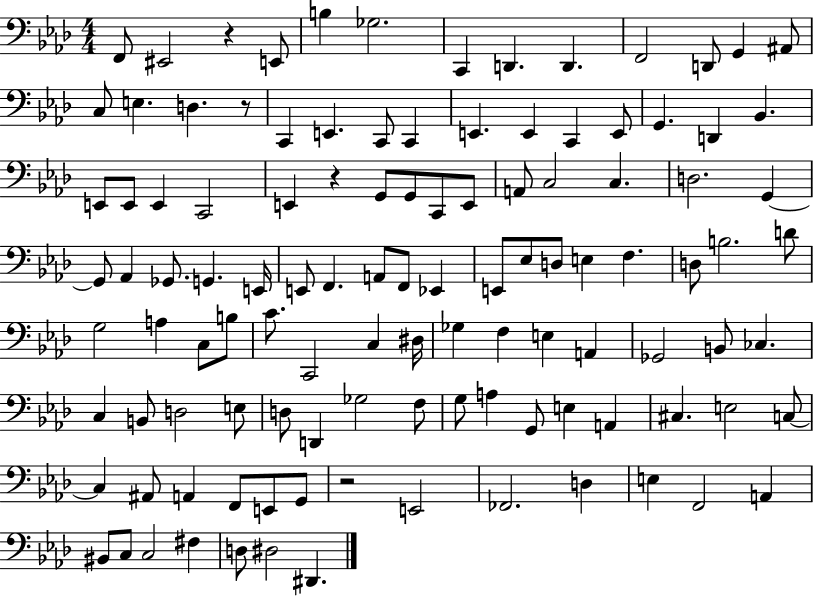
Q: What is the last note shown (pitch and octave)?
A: D#2